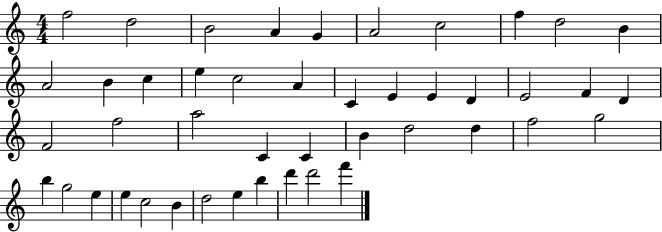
F5/h D5/h B4/h A4/q G4/q A4/h C5/h F5/q D5/h B4/q A4/h B4/q C5/q E5/q C5/h A4/q C4/q E4/q E4/q D4/q E4/h F4/q D4/q F4/h F5/h A5/h C4/q C4/q B4/q D5/h D5/q F5/h G5/h B5/q G5/h E5/q E5/q C5/h B4/q D5/h E5/q B5/q D6/q D6/h F6/q